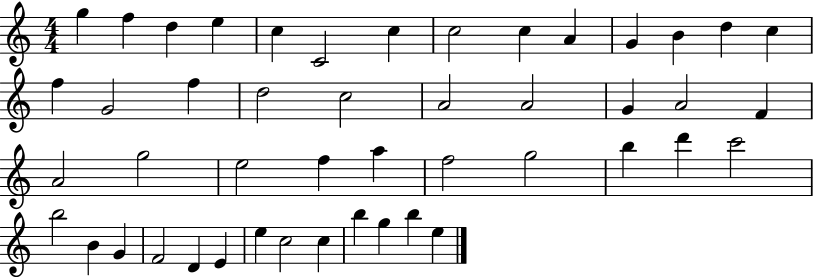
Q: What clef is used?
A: treble